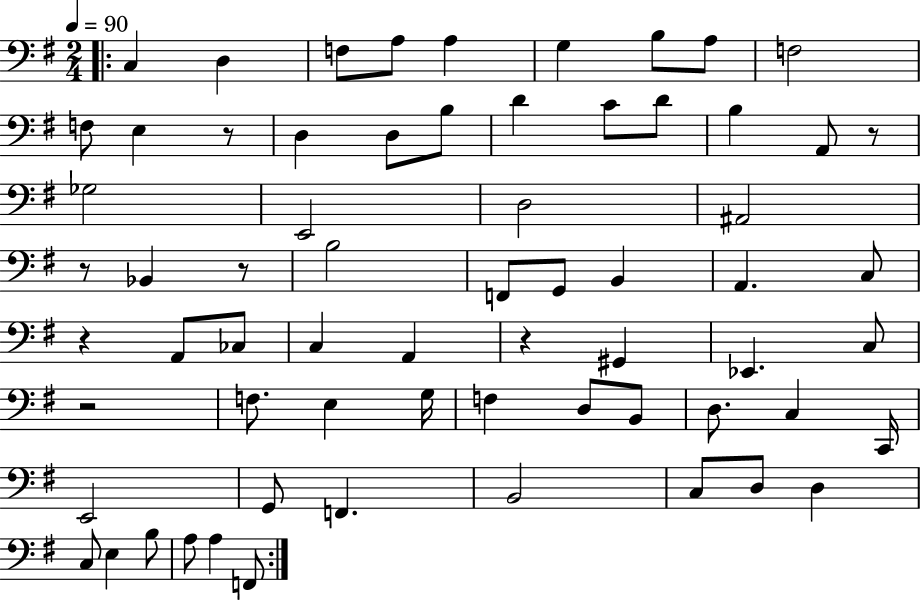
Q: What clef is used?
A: bass